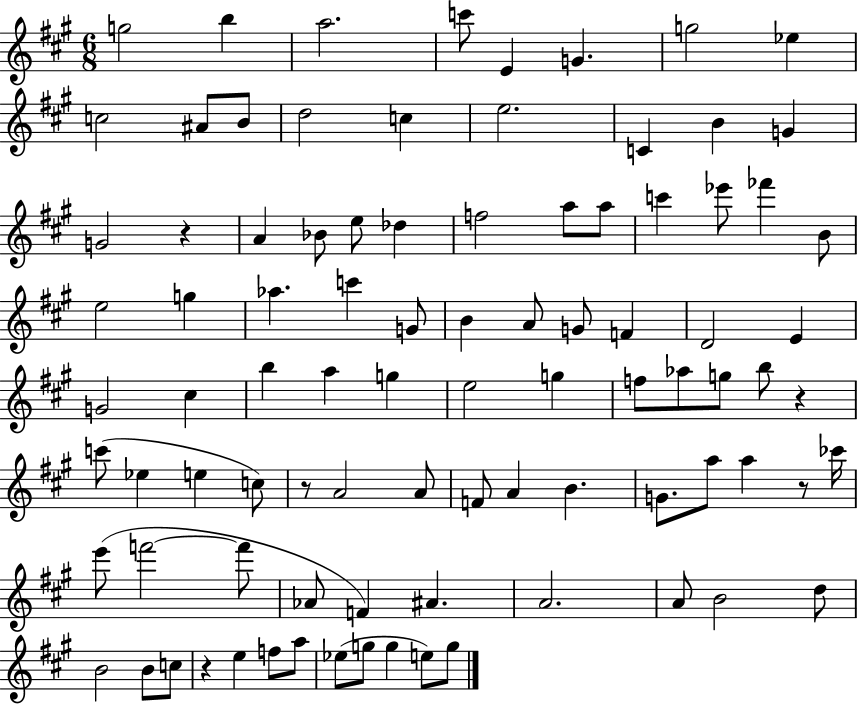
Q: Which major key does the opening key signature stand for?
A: A major